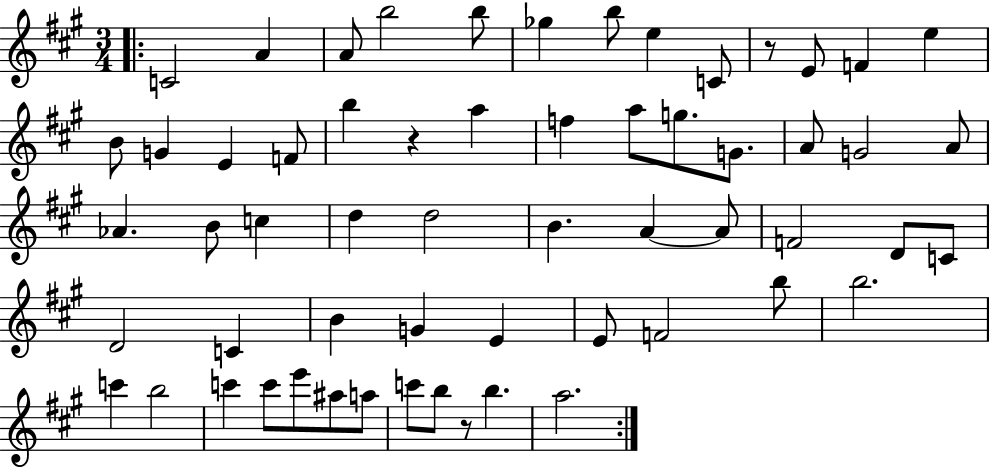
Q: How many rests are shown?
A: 3